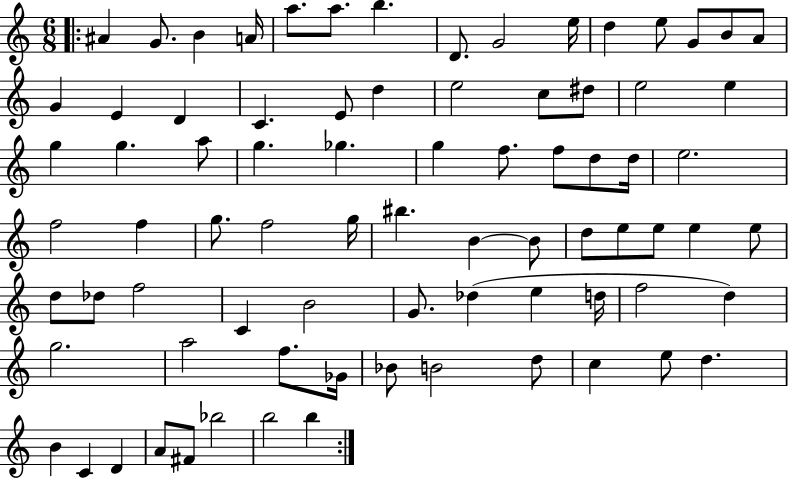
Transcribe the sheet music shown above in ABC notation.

X:1
T:
M:6/8
L:1/8
K:C
|: ^A2 G3/2 B2 =A/2 | a3/2 a3/2 b3 | D3/2 G4 e/2 | d2 e G B A |
G2 E2 D2 | C3 E d2 | e4 c ^d | e4 e2 |
g2 g3 a | g3 _g3 | g2 f3/2 f d d/2 | e6 |
f4 f2 | g3/2 f4 g/2 | ^b3 =B2- =B | d e e e2 e |
d _d f4 | C2 B4 | G3/2 (_d2 e2 =d/2 | f4 d2) |
g6 | a4 f3/2 _G/2 | _B =B4 d | c2 e d3 |
B2 C2 D2 | A ^F _b4 | b4 b2 :|